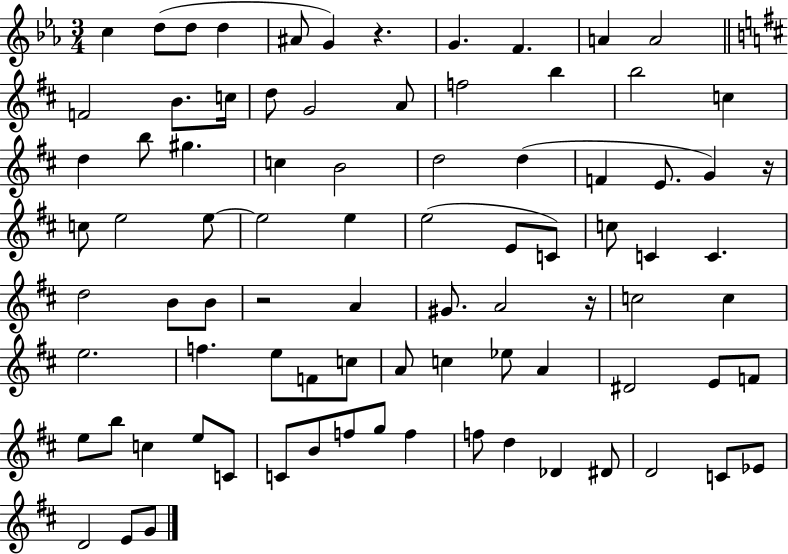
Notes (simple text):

C5/q D5/e D5/e D5/q A#4/e G4/q R/q. G4/q. F4/q. A4/q A4/h F4/h B4/e. C5/s D5/e G4/h A4/e F5/h B5/q B5/h C5/q D5/q B5/e G#5/q. C5/q B4/h D5/h D5/q F4/q E4/e. G4/q R/s C5/e E5/h E5/e E5/h E5/q E5/h E4/e C4/e C5/e C4/q C4/q. D5/h B4/e B4/e R/h A4/q G#4/e. A4/h R/s C5/h C5/q E5/h. F5/q. E5/e F4/e C5/e A4/e C5/q Eb5/e A4/q D#4/h E4/e F4/e E5/e B5/e C5/q E5/e C4/e C4/e B4/e F5/e G5/e F5/q F5/e D5/q Db4/q D#4/e D4/h C4/e Eb4/e D4/h E4/e G4/e